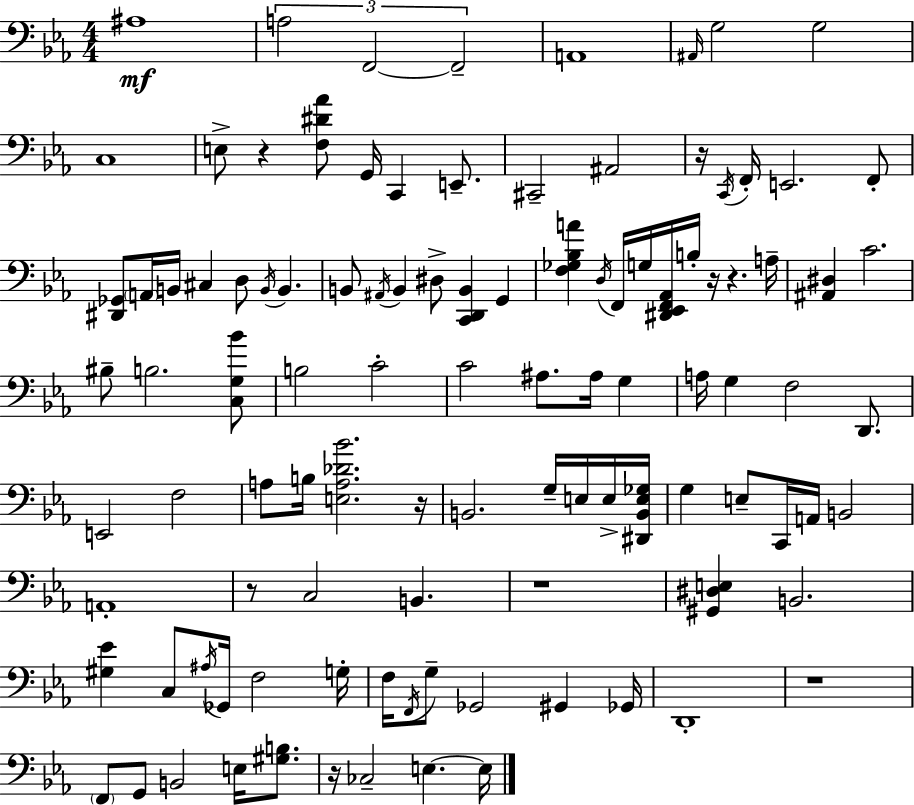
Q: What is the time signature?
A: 4/4